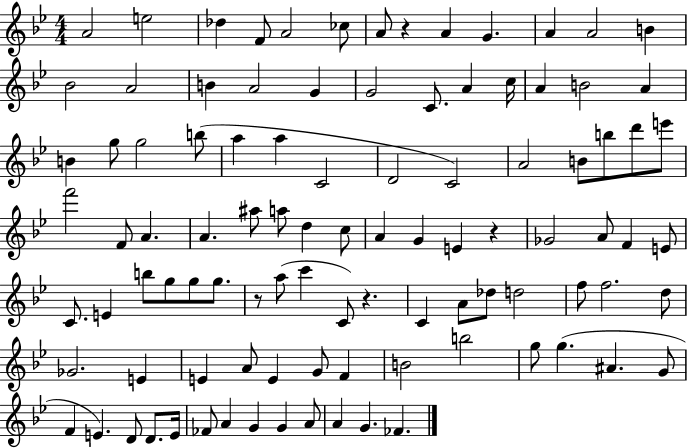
{
  \clef treble
  \numericTimeSignature
  \time 4/4
  \key bes \major
  a'2 e''2 | des''4 f'8 a'2 ces''8 | a'8 r4 a'4 g'4. | a'4 a'2 b'4 | \break bes'2 a'2 | b'4 a'2 g'4 | g'2 c'8. a'4 c''16 | a'4 b'2 a'4 | \break b'4 g''8 g''2 b''8( | a''4 a''4 c'2 | d'2 c'2) | a'2 b'8 b''8 d'''8 e'''8 | \break f'''2 f'8 a'4. | a'4. ais''8 a''8 d''4 c''8 | a'4 g'4 e'4 r4 | ges'2 a'8 f'4 e'8 | \break c'8. e'4 b''8 g''8 g''8 g''8. | r8 a''8( c'''4 c'8) r4. | c'4 a'8 des''8 d''2 | f''8 f''2. d''8 | \break ges'2. e'4 | e'4 a'8 e'4 g'8 f'4 | b'2 b''2 | g''8 g''4.( ais'4. g'8 | \break f'4 e'4.) d'8 d'8. e'16 | fes'8 a'4 g'4 g'4 a'8 | a'4 g'4. fes'4. | \bar "|."
}